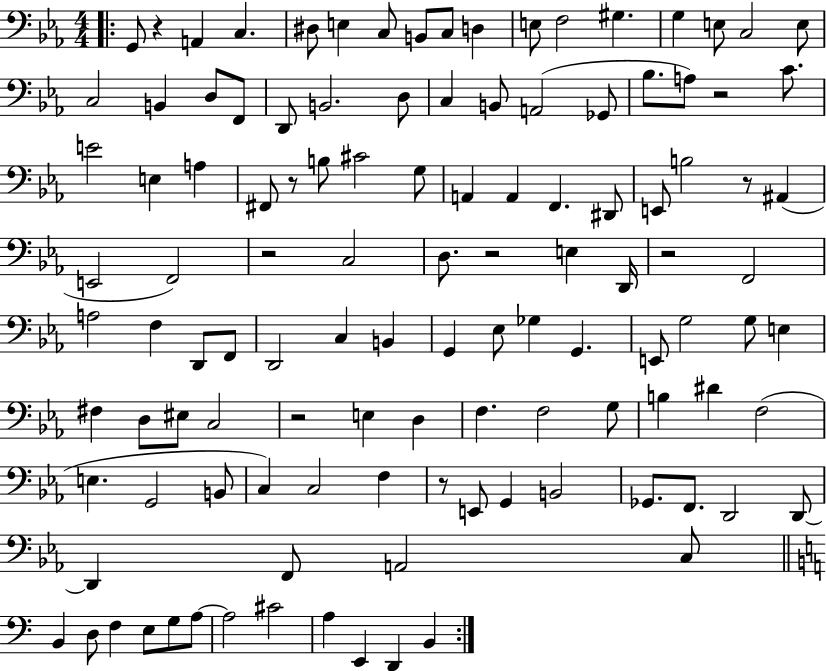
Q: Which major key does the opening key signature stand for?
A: Eb major